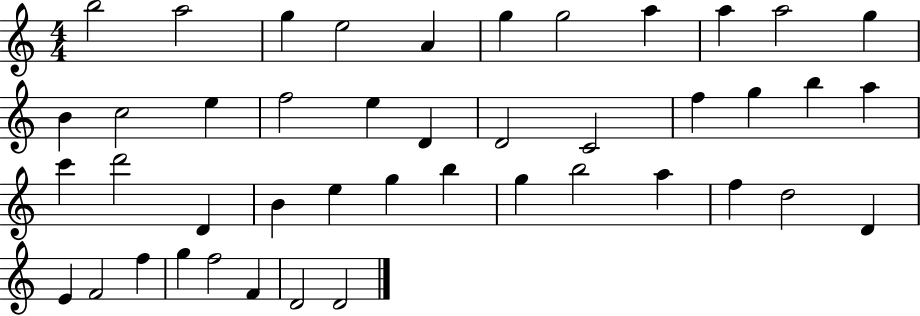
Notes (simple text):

B5/h A5/h G5/q E5/h A4/q G5/q G5/h A5/q A5/q A5/h G5/q B4/q C5/h E5/q F5/h E5/q D4/q D4/h C4/h F5/q G5/q B5/q A5/q C6/q D6/h D4/q B4/q E5/q G5/q B5/q G5/q B5/h A5/q F5/q D5/h D4/q E4/q F4/h F5/q G5/q F5/h F4/q D4/h D4/h